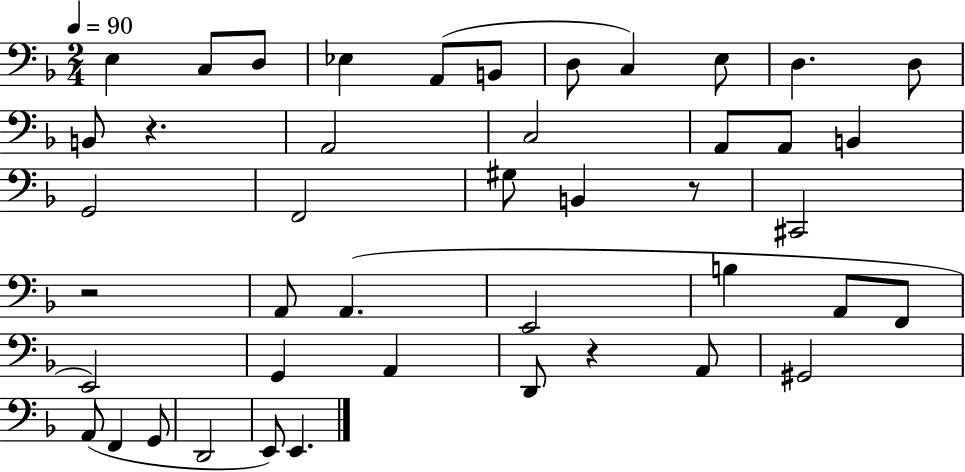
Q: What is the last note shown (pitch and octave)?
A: E2